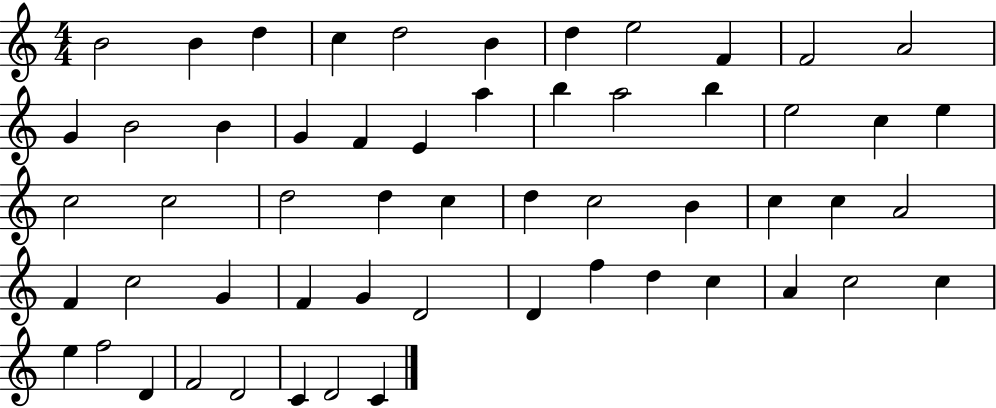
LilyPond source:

{
  \clef treble
  \numericTimeSignature
  \time 4/4
  \key c \major
  b'2 b'4 d''4 | c''4 d''2 b'4 | d''4 e''2 f'4 | f'2 a'2 | \break g'4 b'2 b'4 | g'4 f'4 e'4 a''4 | b''4 a''2 b''4 | e''2 c''4 e''4 | \break c''2 c''2 | d''2 d''4 c''4 | d''4 c''2 b'4 | c''4 c''4 a'2 | \break f'4 c''2 g'4 | f'4 g'4 d'2 | d'4 f''4 d''4 c''4 | a'4 c''2 c''4 | \break e''4 f''2 d'4 | f'2 d'2 | c'4 d'2 c'4 | \bar "|."
}